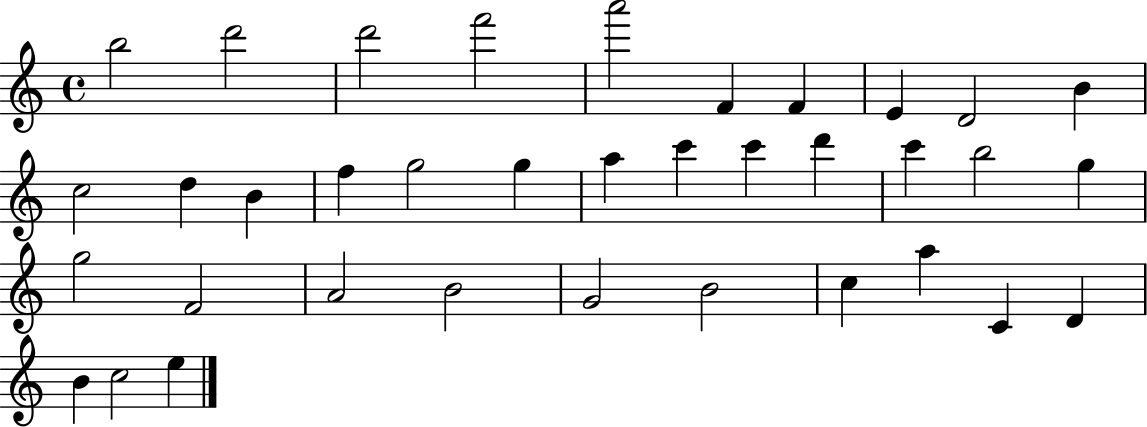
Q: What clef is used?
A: treble